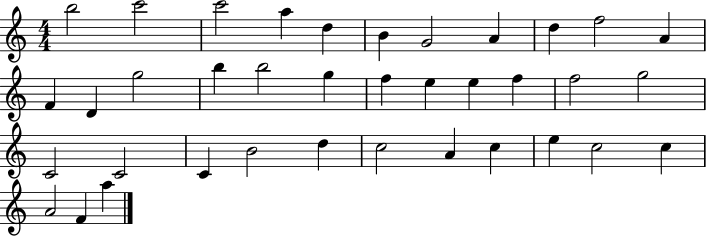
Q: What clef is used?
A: treble